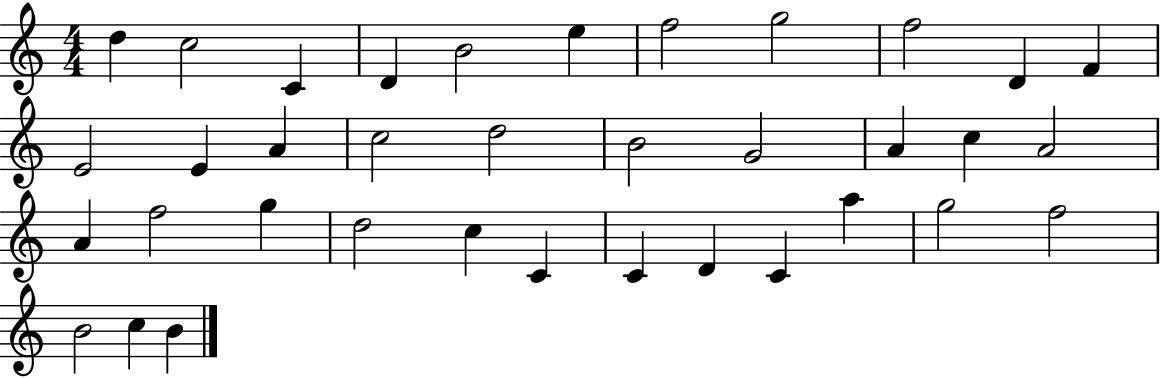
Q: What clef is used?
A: treble